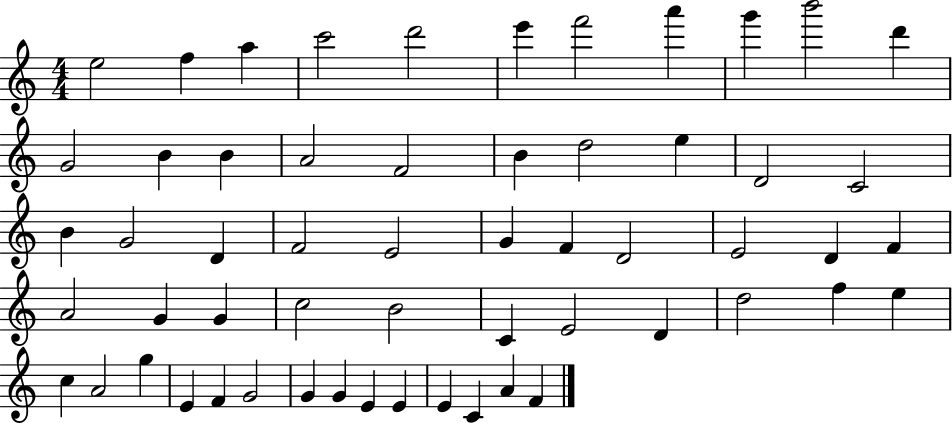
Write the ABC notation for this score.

X:1
T:
M:4/4
L:1/8
K:C
e4 f2 a2 | c'4 d'4 | e'2 f'4 a'2 | g'2 b'4 d'2 |
G4 B2 B2 | A4 F4 | B2 d4 e2 | D4 C4 |
B2 G4 D2 | F4 E4 | G2 F2 D4 | E4 D2 F2 |
A4 G2 G2 | c4 B4 | C2 E4 D2 | d4 f2 e2 |
c2 A4 g2 | E2 F2 G4 | G2 G2 E2 E2 | E2 C2 A2 F2 |]